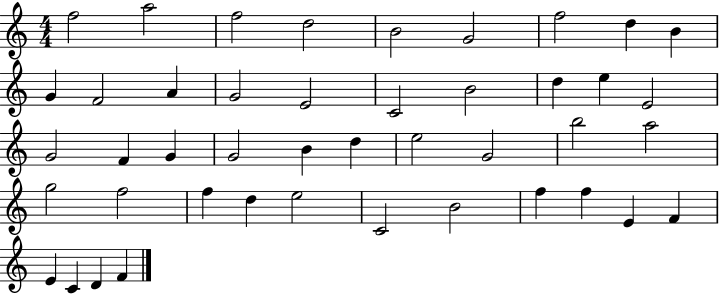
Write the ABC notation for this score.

X:1
T:
M:4/4
L:1/8
K:C
f4 a4 | f4 d4 | B4 G4 | f4 d2 B2 |
G2 F4 A2 | G4 E4 | C4 B4 | d2 e2 E4 |
G4 F2 G2 | G4 B2 d2 | e4 G4 | b4 a4 |
g4 f4 | f2 d2 e4 | C4 B4 | f2 f2 E2 F2 |
E2 C2 D2 F2 |]